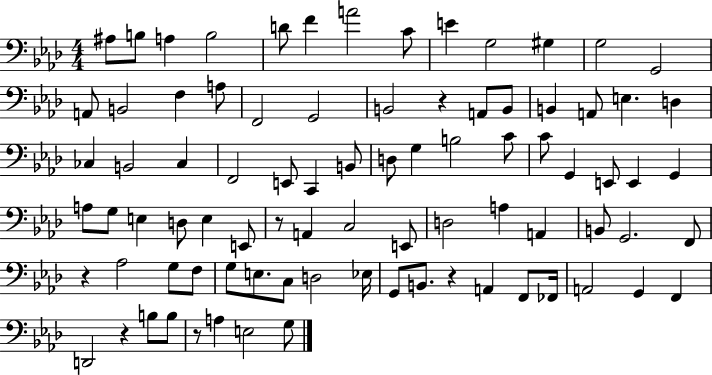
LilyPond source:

{
  \clef bass
  \numericTimeSignature
  \time 4/4
  \key aes \major
  ais8 b8 a4 b2 | d'8 f'4 a'2 c'8 | e'4 g2 gis4 | g2 g,2 | \break a,8 b,2 f4 a8 | f,2 g,2 | b,2 r4 a,8 b,8 | b,4 a,8 e4. d4 | \break ces4 b,2 ces4 | f,2 e,8 c,4 b,8 | d8 g4 b2 c'8 | c'8 g,4 e,8 e,4 g,4 | \break a8 g8 e4 d8 e4 e,8 | r8 a,4 c2 e,8 | d2 a4 a,4 | b,8 g,2. f,8 | \break r4 aes2 g8 f8 | g8 e8. c8 d2 ees16 | g,8 b,8. r4 a,4 f,8 fes,16 | a,2 g,4 f,4 | \break d,2 r4 b8 b8 | r8 a4 e2 g8 | \bar "|."
}